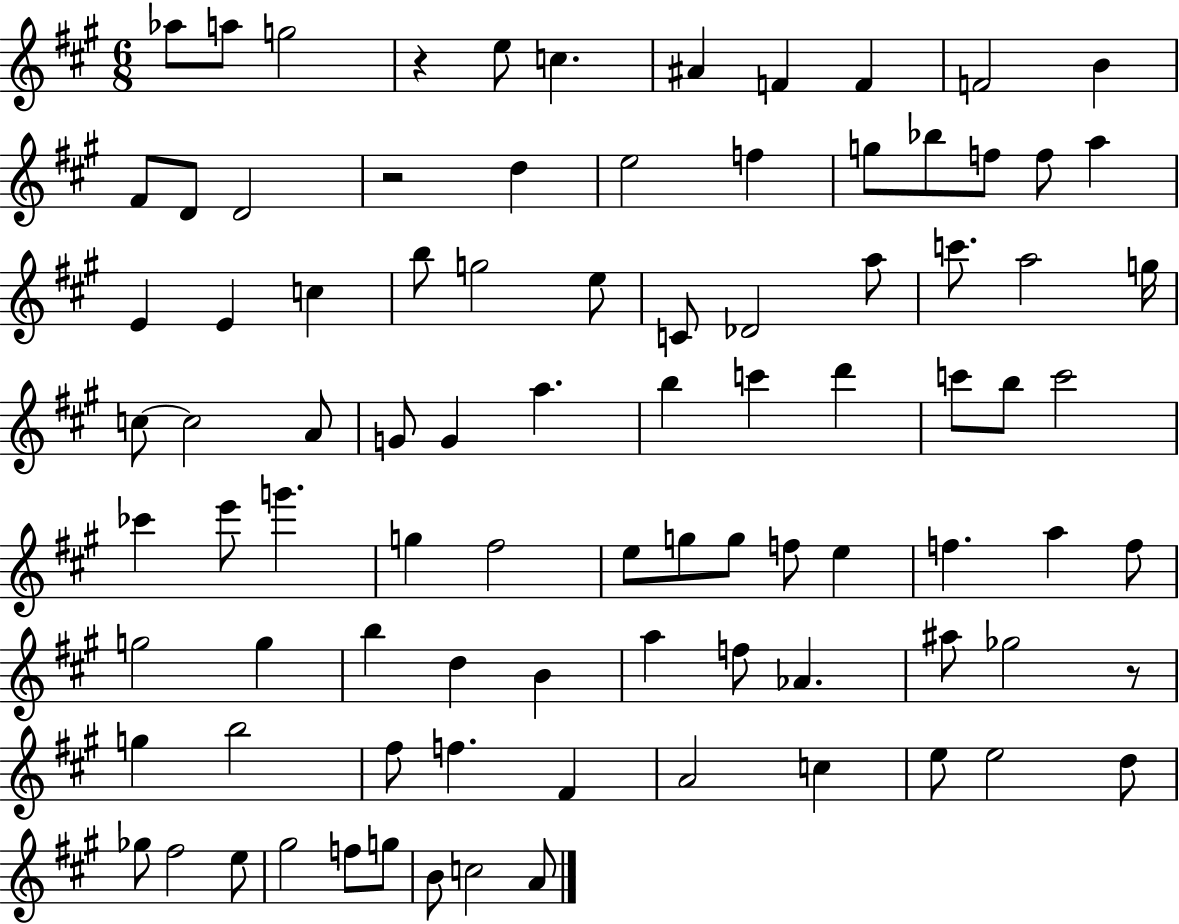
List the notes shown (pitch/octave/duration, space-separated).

Ab5/e A5/e G5/h R/q E5/e C5/q. A#4/q F4/q F4/q F4/h B4/q F#4/e D4/e D4/h R/h D5/q E5/h F5/q G5/e Bb5/e F5/e F5/e A5/q E4/q E4/q C5/q B5/e G5/h E5/e C4/e Db4/h A5/e C6/e. A5/h G5/s C5/e C5/h A4/e G4/e G4/q A5/q. B5/q C6/q D6/q C6/e B5/e C6/h Cb6/q E6/e G6/q. G5/q F#5/h E5/e G5/e G5/e F5/e E5/q F5/q. A5/q F5/e G5/h G5/q B5/q D5/q B4/q A5/q F5/e Ab4/q. A#5/e Gb5/h R/e G5/q B5/h F#5/e F5/q. F#4/q A4/h C5/q E5/e E5/h D5/e Gb5/e F#5/h E5/e G#5/h F5/e G5/e B4/e C5/h A4/e